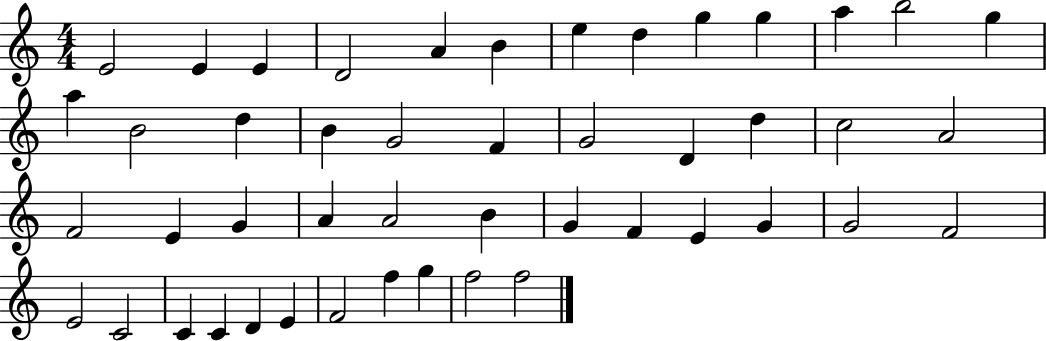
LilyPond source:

{
  \clef treble
  \numericTimeSignature
  \time 4/4
  \key c \major
  e'2 e'4 e'4 | d'2 a'4 b'4 | e''4 d''4 g''4 g''4 | a''4 b''2 g''4 | \break a''4 b'2 d''4 | b'4 g'2 f'4 | g'2 d'4 d''4 | c''2 a'2 | \break f'2 e'4 g'4 | a'4 a'2 b'4 | g'4 f'4 e'4 g'4 | g'2 f'2 | \break e'2 c'2 | c'4 c'4 d'4 e'4 | f'2 f''4 g''4 | f''2 f''2 | \break \bar "|."
}